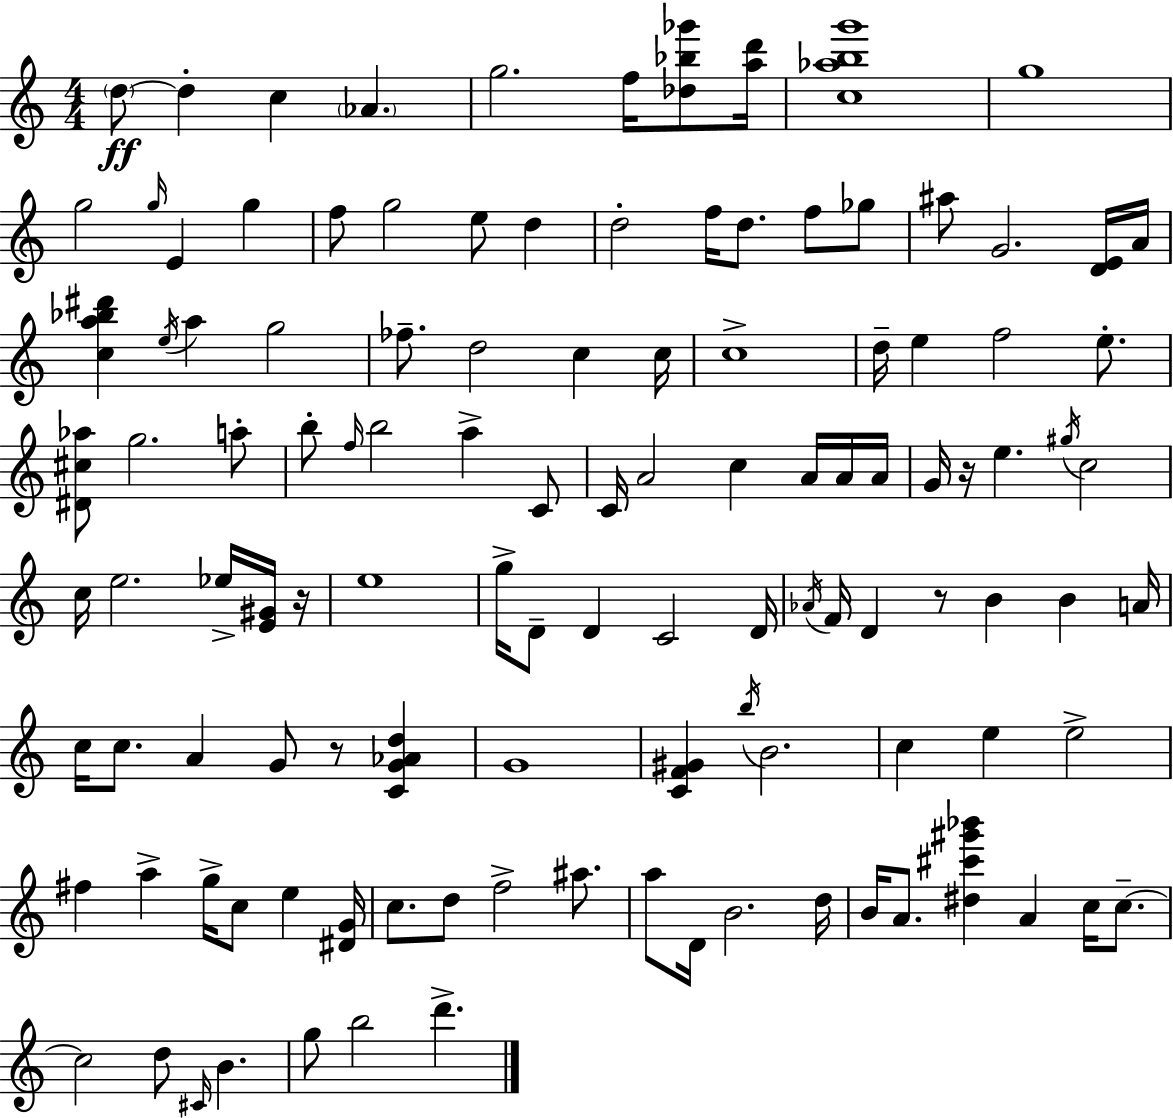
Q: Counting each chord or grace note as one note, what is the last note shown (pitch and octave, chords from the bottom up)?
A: D6